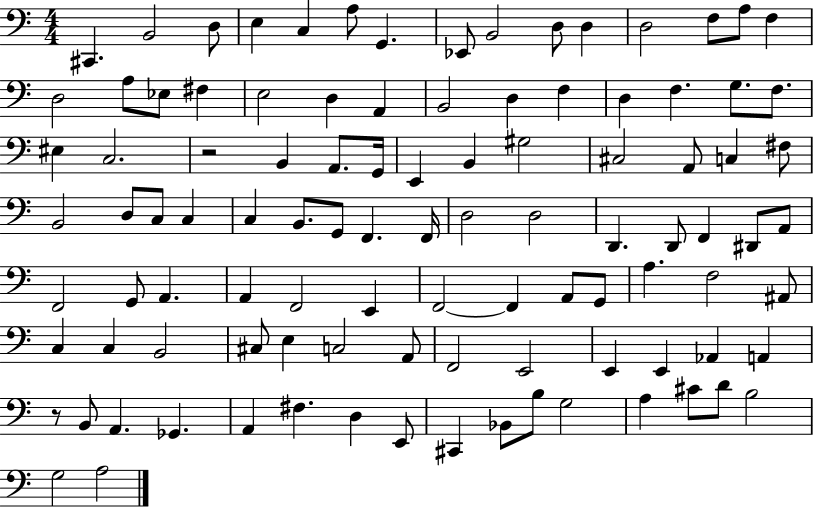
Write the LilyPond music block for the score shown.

{
  \clef bass
  \numericTimeSignature
  \time 4/4
  \key c \major
  cis,4. b,2 d8 | e4 c4 a8 g,4. | ees,8 b,2 d8 d4 | d2 f8 a8 f4 | \break d2 a8 ees8 fis4 | e2 d4 a,4 | b,2 d4 f4 | d4 f4. g8. f8. | \break eis4 c2. | r2 b,4 a,8. g,16 | e,4 b,4 gis2 | cis2 a,8 c4 fis8 | \break b,2 d8 c8 c4 | c4 b,8. g,8 f,4. f,16 | d2 d2 | d,4. d,8 f,4 dis,8 a,8 | \break f,2 g,8 a,4. | a,4 f,2 e,4 | f,2~ f,4 a,8 g,8 | a4. f2 ais,8 | \break c4 c4 b,2 | cis8 e4 c2 a,8 | f,2 e,2 | e,4 e,4 aes,4 a,4 | \break r8 b,8 a,4. ges,4. | a,4 fis4. d4 e,8 | cis,4 bes,8 b8 g2 | a4 cis'8 d'8 b2 | \break g2 a2 | \bar "|."
}